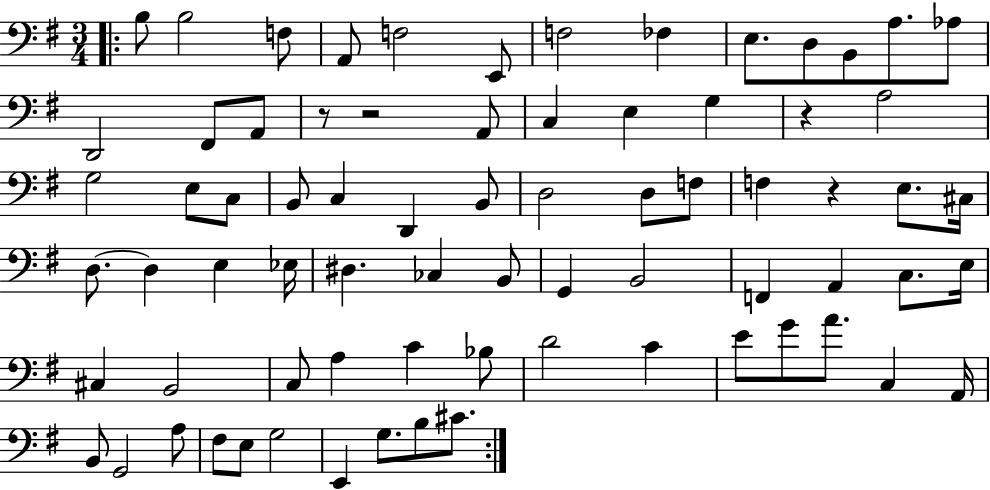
{
  \clef bass
  \numericTimeSignature
  \time 3/4
  \key g \major
  \repeat volta 2 { \bar ".|:" b8 b2 f8 | a,8 f2 e,8 | f2 fes4 | e8. d8 b,8 a8. aes8 | \break d,2 fis,8 a,8 | r8 r2 a,8 | c4 e4 g4 | r4 a2 | \break g2 e8 c8 | b,8 c4 d,4 b,8 | d2 d8 f8 | f4 r4 e8. cis16 | \break d8.~ d4 e4 ees16 | dis4. ces4 b,8 | g,4 b,2 | f,4 a,4 c8. e16 | \break cis4 b,2 | c8 a4 c'4 bes8 | d'2 c'4 | e'8 g'8 a'8. c4 a,16 | \break b,8 g,2 a8 | fis8 e8 g2 | e,4 g8. b8 cis'8. | }
}